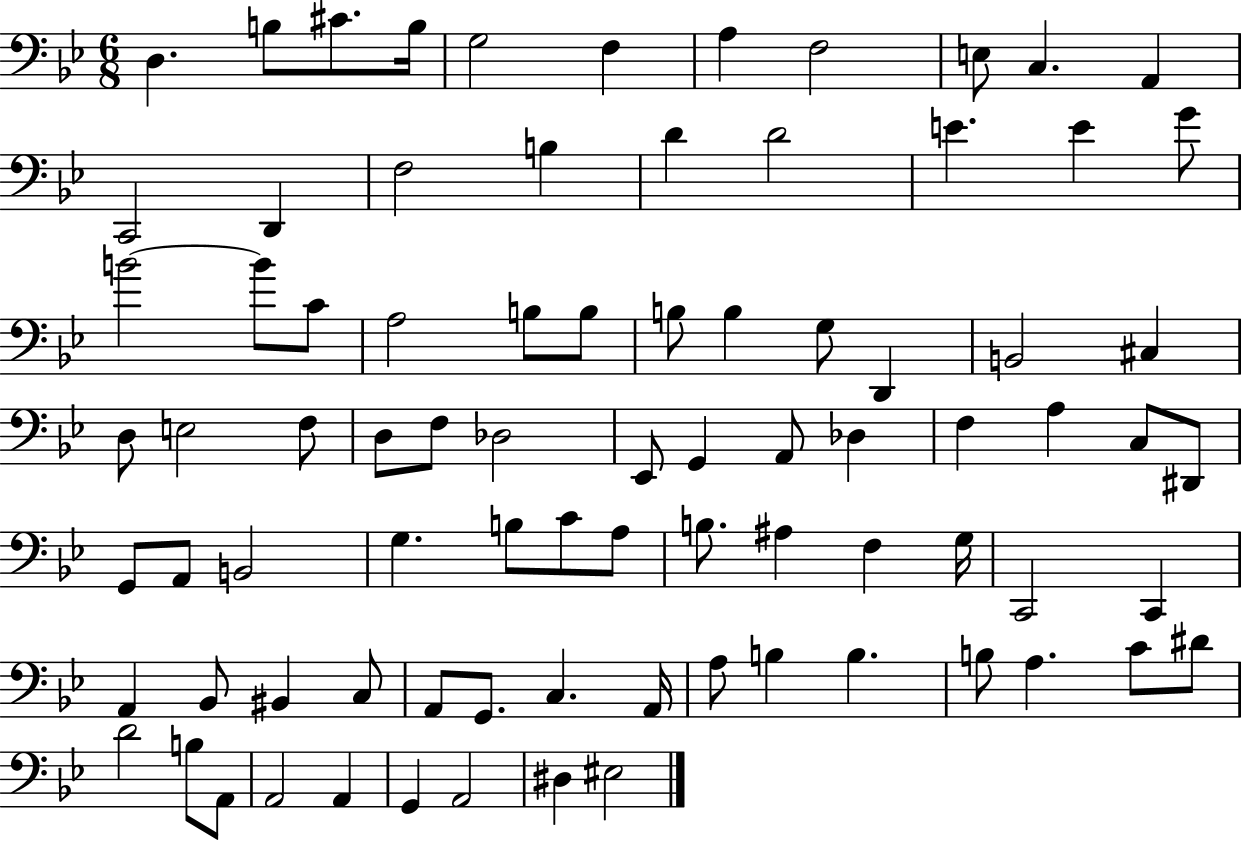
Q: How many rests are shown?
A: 0